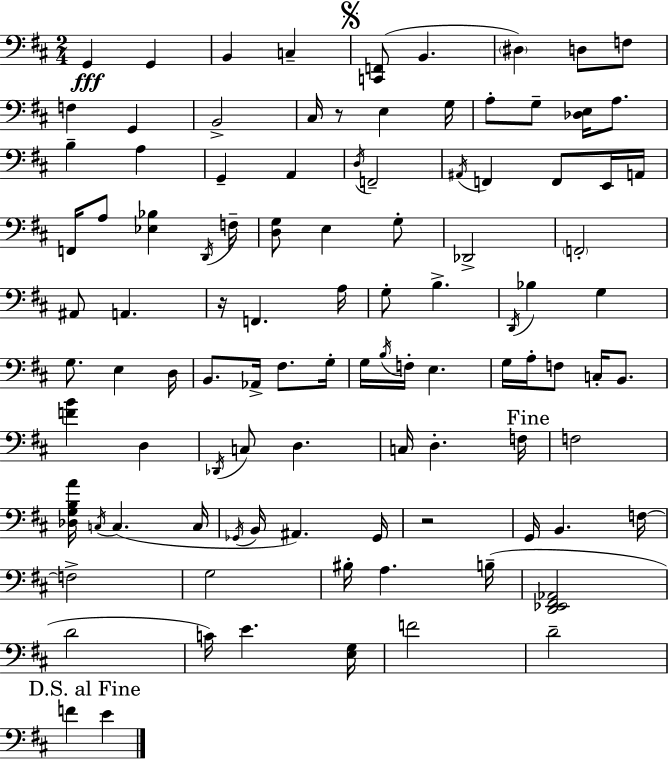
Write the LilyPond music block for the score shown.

{
  \clef bass
  \numericTimeSignature
  \time 2/4
  \key d \major
  g,4\fff g,4 | b,4 c4-- | \mark \markup { \musicglyph "scripts.segno" } <c, f,>8( b,4. | \parenthesize dis4) d8 f8 | \break f4 g,4 | b,2-> | cis16 r8 e4 g16 | a8-. g8-- <des e>16 a8. | \break b4-- a4 | g,4-- a,4 | \acciaccatura { d16 } f,2-- | \acciaccatura { ais,16 } f,4 f,8 e,16 a,16 | \break f,16 a8 <ees bes>4 \acciaccatura { d,16 } f16-- | <d g>8 e4 g8-. | des,2-> | \parenthesize f,2-. | \break ais,8 a,4. | r16 f,4. a16 | g8-. b4.-> | \acciaccatura { d,16 } bes4 g4 | \break g8. e4 d16 | b,8. aes,16-> fis8. g16-. | g16 \acciaccatura { b16 } f16-. e4. | g16 a16-. f8 c16-. b,8. | \break <f' b'>4 d4 | \acciaccatura { des,16 } c8 d4. | c16 d4.-. f16 | \once \override Score.RehearsalMark.break-visibility = #begin-of-line-invisible \once \override Score.RehearsalMark.self-alignment-X = #RIGHT \mark "Fine" f2 | \break <des g b a'>16 \acciaccatura { c16 }( c4. c16 | \acciaccatura { ges,16 } b,16 ais,4.) ges,16 | r2 | g,16 b,4. f16~ | \break f2-> | g2 | bis16-. a4. b16--( | <d, ees, fis, aes,>2 | \break d'2 | c'16) e'4. <e g>16 | f'2 | d'2-- | \break f'4 e'4 | \once \override Score.RehearsalMark.break-visibility = #begin-of-line-invisible \once \override Score.RehearsalMark.self-alignment-X = #RIGHT \mark "D.S. al Fine" \bar "|."
}